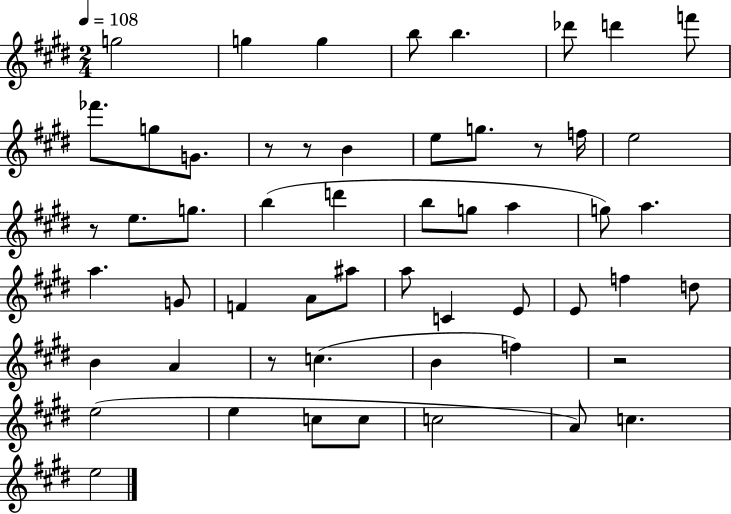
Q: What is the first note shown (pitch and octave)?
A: G5